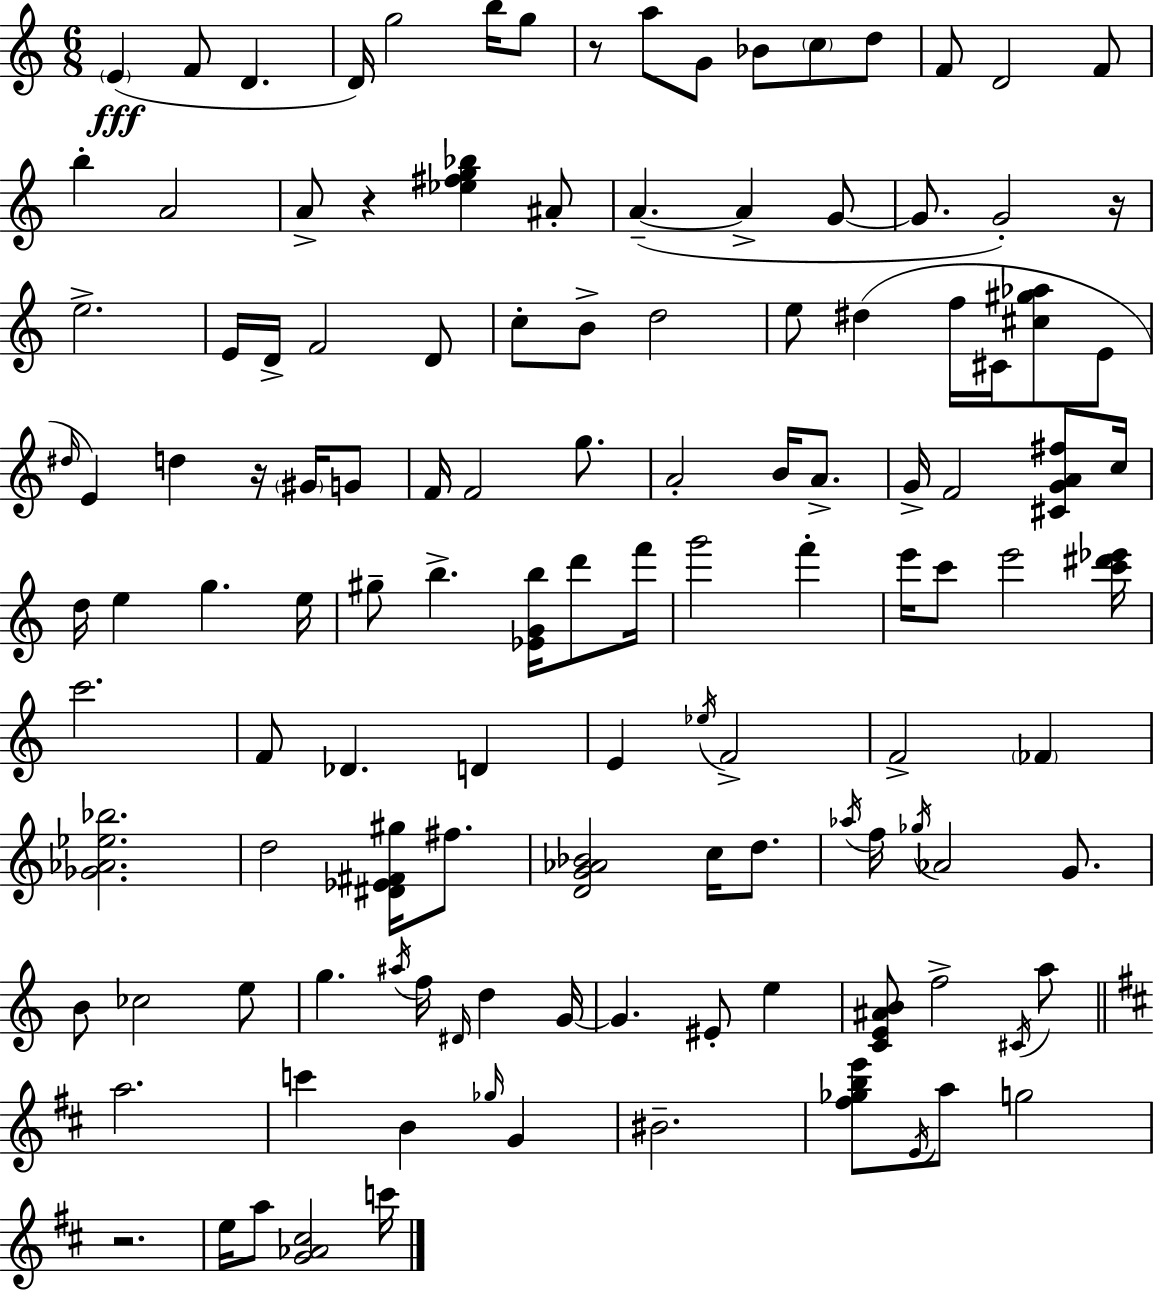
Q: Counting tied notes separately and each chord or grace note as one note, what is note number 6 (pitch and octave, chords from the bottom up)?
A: B5